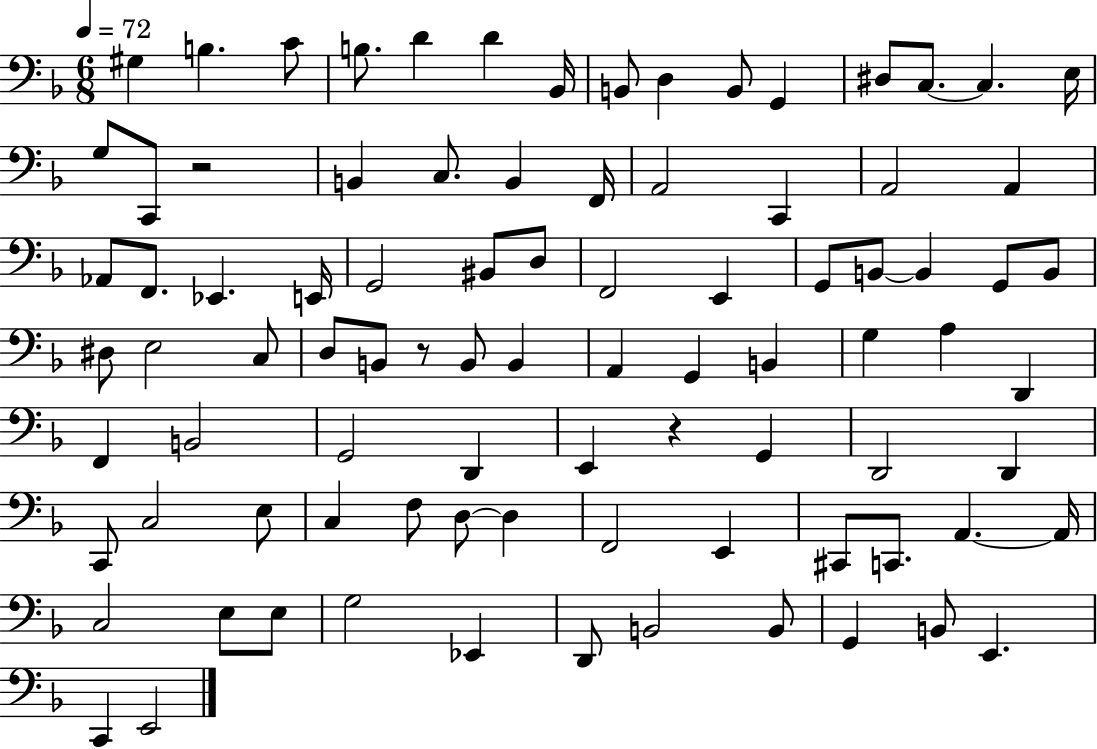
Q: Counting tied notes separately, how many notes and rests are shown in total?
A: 89